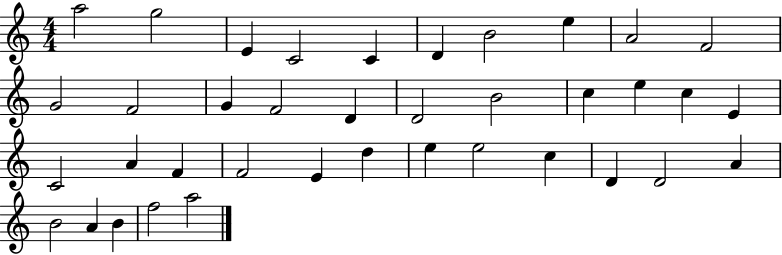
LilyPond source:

{
  \clef treble
  \numericTimeSignature
  \time 4/4
  \key c \major
  a''2 g''2 | e'4 c'2 c'4 | d'4 b'2 e''4 | a'2 f'2 | \break g'2 f'2 | g'4 f'2 d'4 | d'2 b'2 | c''4 e''4 c''4 e'4 | \break c'2 a'4 f'4 | f'2 e'4 d''4 | e''4 e''2 c''4 | d'4 d'2 a'4 | \break b'2 a'4 b'4 | f''2 a''2 | \bar "|."
}